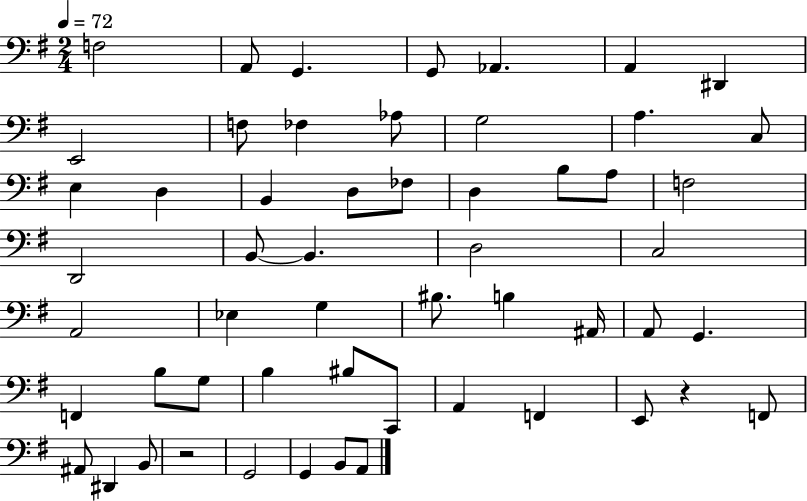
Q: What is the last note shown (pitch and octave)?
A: A2